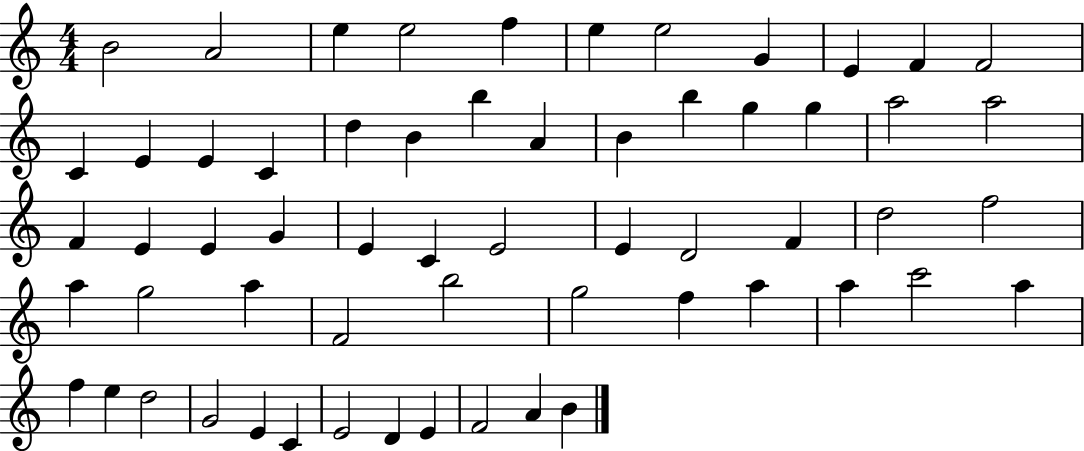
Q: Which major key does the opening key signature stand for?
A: C major